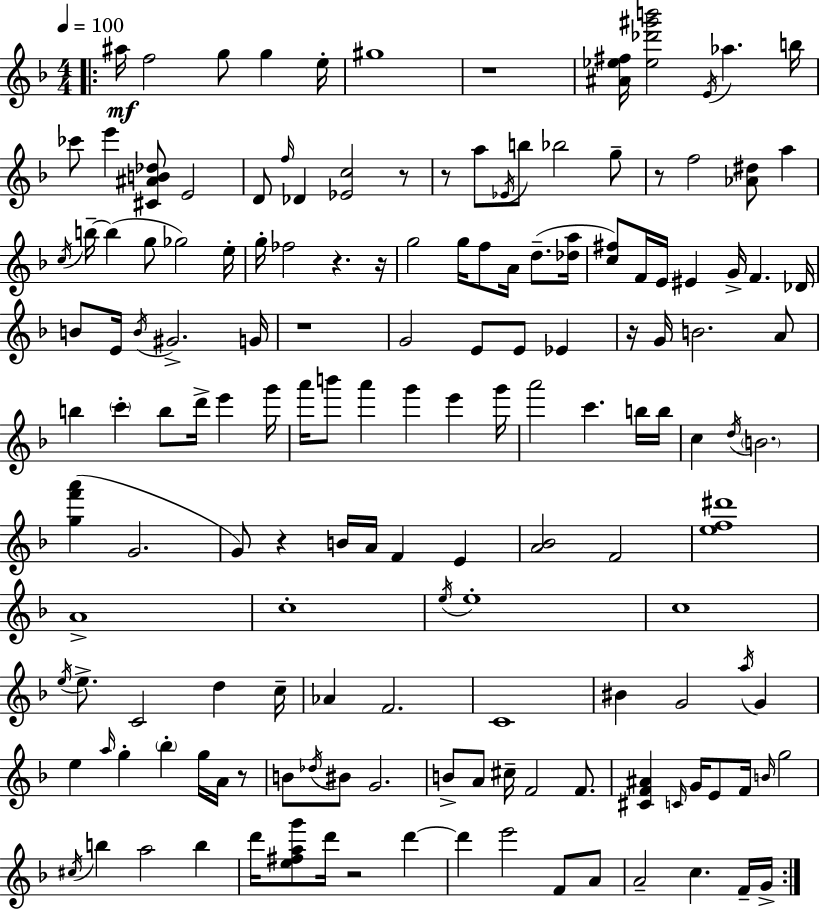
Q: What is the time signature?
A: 4/4